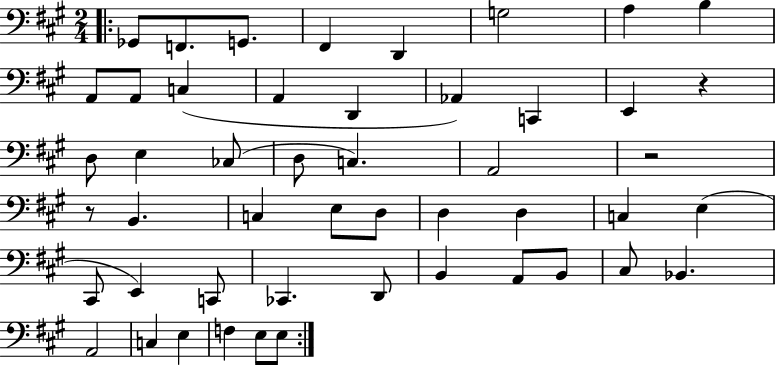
{
  \clef bass
  \numericTimeSignature
  \time 2/4
  \key a \major
  \repeat volta 2 { \bar ".|:" ges,8 f,8. g,8. | fis,4 d,4 | g2 | a4 b4 | \break a,8 a,8 c4( | a,4 d,4 | aes,4) c,4 | e,4 r4 | \break d8 e4 ces8( | d8 c4.) | a,2 | r2 | \break r8 b,4. | c4 e8 d8 | d4 d4 | c4 e4( | \break cis,8 e,4) c,8 | ces,4. d,8 | b,4 a,8 b,8 | cis8 bes,4. | \break a,2 | c4 e4 | f4 e8 e8 | }
}